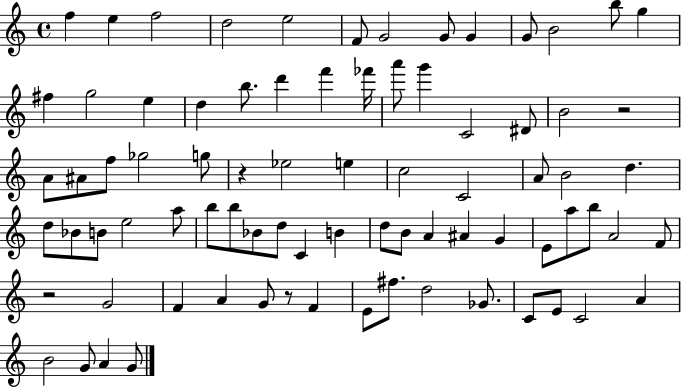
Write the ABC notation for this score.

X:1
T:
M:C
L:1/8
K:C
f2 e2 f4 | d4 e4 | F G4 G G2 | G B4 b g2 |
^f2 g4 e2 | d2 b3/2 d'2 f'2 _f'/2 | a' g'2 C4 ^D | B4 z4 |
A ^A f _g4 =g | z2 _e4 =e2 | c4 C4 | A B4 d3 |
d _B =B e4 a | b b _B d C2 =B2 | d B A2 ^A2 G2 | E a b A4 F |
z4 G4 | F2 A2 G z F2 | E ^f3/2 d4 _G3/2 | C E C4 A2 |
B4 G A2 G |]